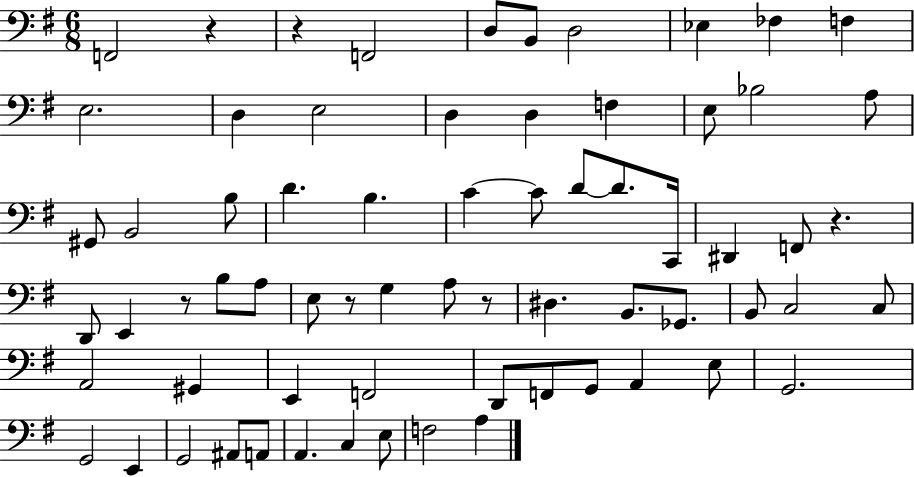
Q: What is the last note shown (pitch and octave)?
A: A3